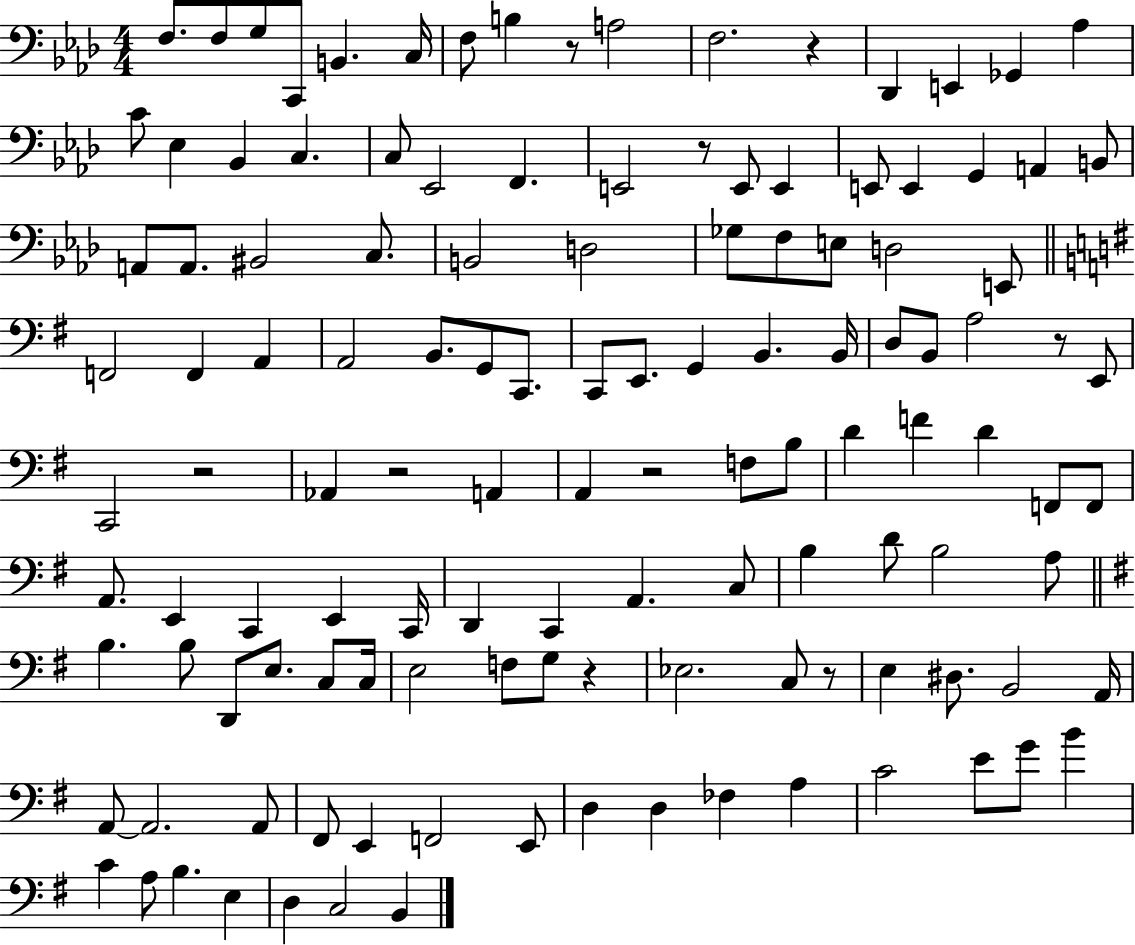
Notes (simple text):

F3/e. F3/e G3/e C2/e B2/q. C3/s F3/e B3/q R/e A3/h F3/h. R/q Db2/q E2/q Gb2/q Ab3/q C4/e Eb3/q Bb2/q C3/q. C3/e Eb2/h F2/q. E2/h R/e E2/e E2/q E2/e E2/q G2/q A2/q B2/e A2/e A2/e. B#2/h C3/e. B2/h D3/h Gb3/e F3/e E3/e D3/h E2/e F2/h F2/q A2/q A2/h B2/e. G2/e C2/e. C2/e E2/e. G2/q B2/q. B2/s D3/e B2/e A3/h R/e E2/e C2/h R/h Ab2/q R/h A2/q A2/q R/h F3/e B3/e D4/q F4/q D4/q F2/e F2/e A2/e. E2/q C2/q E2/q C2/s D2/q C2/q A2/q. C3/e B3/q D4/e B3/h A3/e B3/q. B3/e D2/e E3/e. C3/e C3/s E3/h F3/e G3/e R/q Eb3/h. C3/e R/e E3/q D#3/e. B2/h A2/s A2/e A2/h. A2/e F#2/e E2/q F2/h E2/e D3/q D3/q Fb3/q A3/q C4/h E4/e G4/e B4/q C4/q A3/e B3/q. E3/q D3/q C3/h B2/q